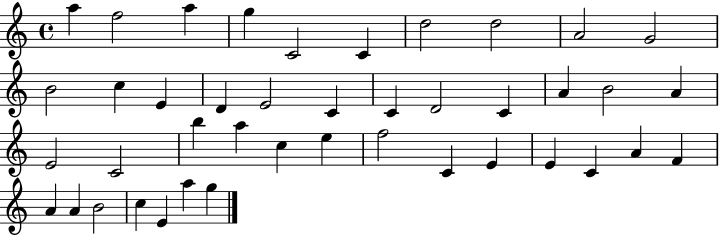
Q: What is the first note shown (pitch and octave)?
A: A5